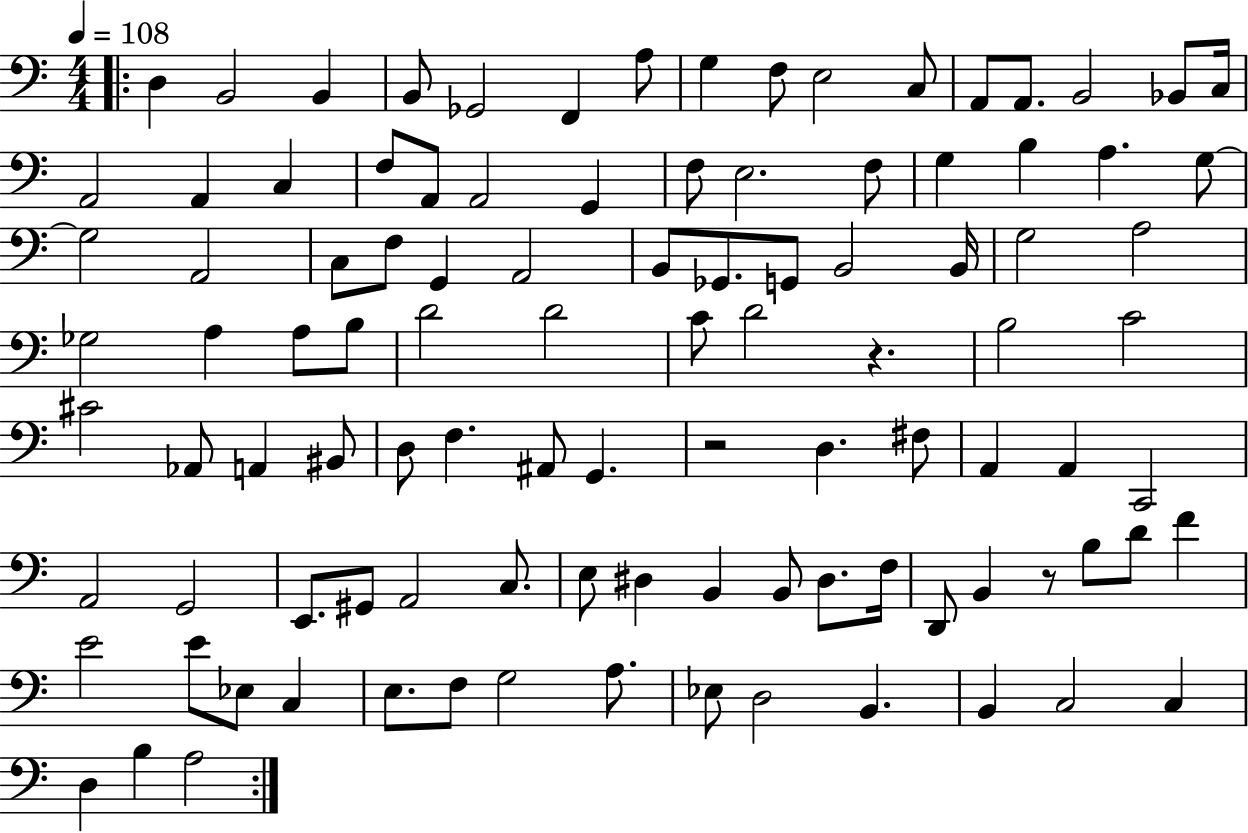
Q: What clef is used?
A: bass